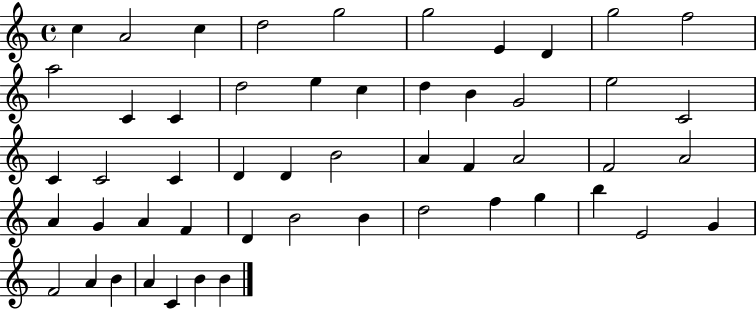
X:1
T:
M:C
L:1/8
K:C
c2 A4 c2 | d4 g4 | g4 E2 D2 | g4 f4 |
a4 C2 C2 | d4 e2 c2 | d2 B2 G4 | e4 C4 |
C2 C4 C2 | D2 D2 B4 | A2 F2 A4 | F4 A4 |
A2 G2 A2 F2 | D2 B4 B2 | d4 f2 g2 | b2 E4 G2 |
F4 A2 B2 | A2 C2 B2 B2 |]